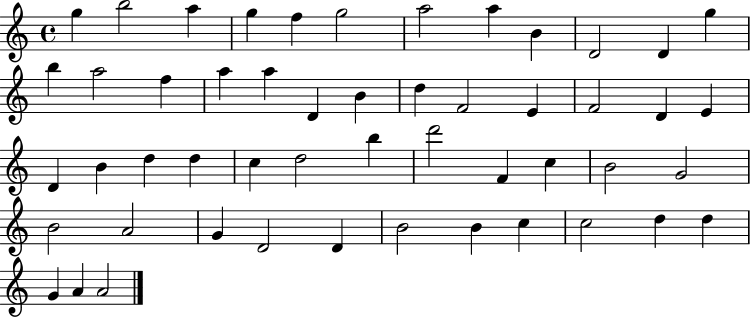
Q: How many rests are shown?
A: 0